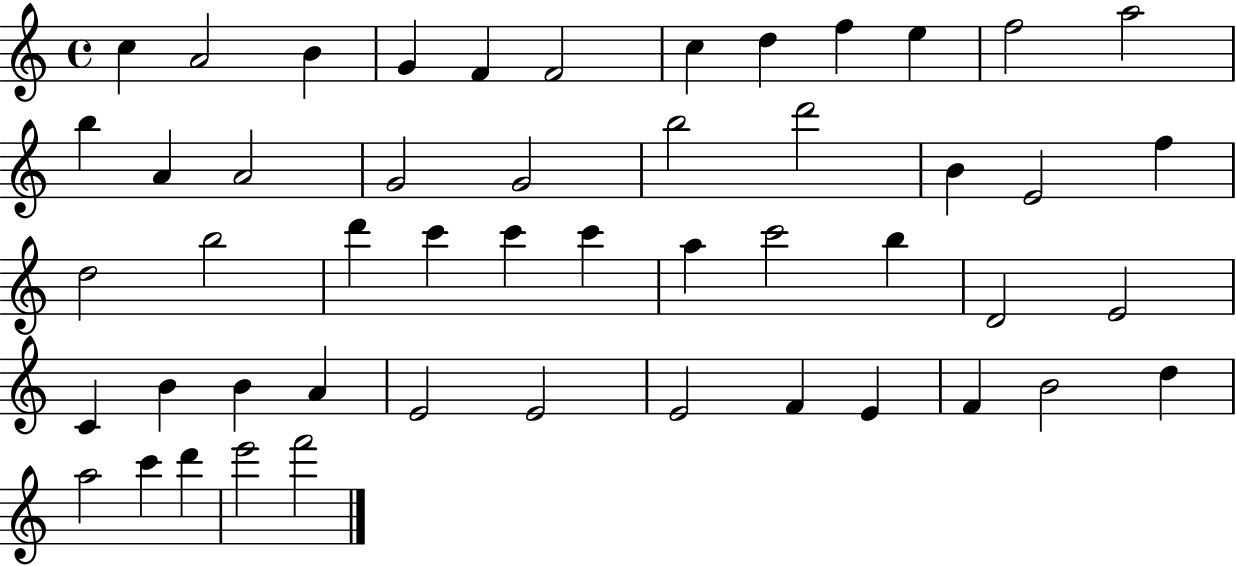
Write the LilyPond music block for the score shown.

{
  \clef treble
  \time 4/4
  \defaultTimeSignature
  \key c \major
  c''4 a'2 b'4 | g'4 f'4 f'2 | c''4 d''4 f''4 e''4 | f''2 a''2 | \break b''4 a'4 a'2 | g'2 g'2 | b''2 d'''2 | b'4 e'2 f''4 | \break d''2 b''2 | d'''4 c'''4 c'''4 c'''4 | a''4 c'''2 b''4 | d'2 e'2 | \break c'4 b'4 b'4 a'4 | e'2 e'2 | e'2 f'4 e'4 | f'4 b'2 d''4 | \break a''2 c'''4 d'''4 | e'''2 f'''2 | \bar "|."
}